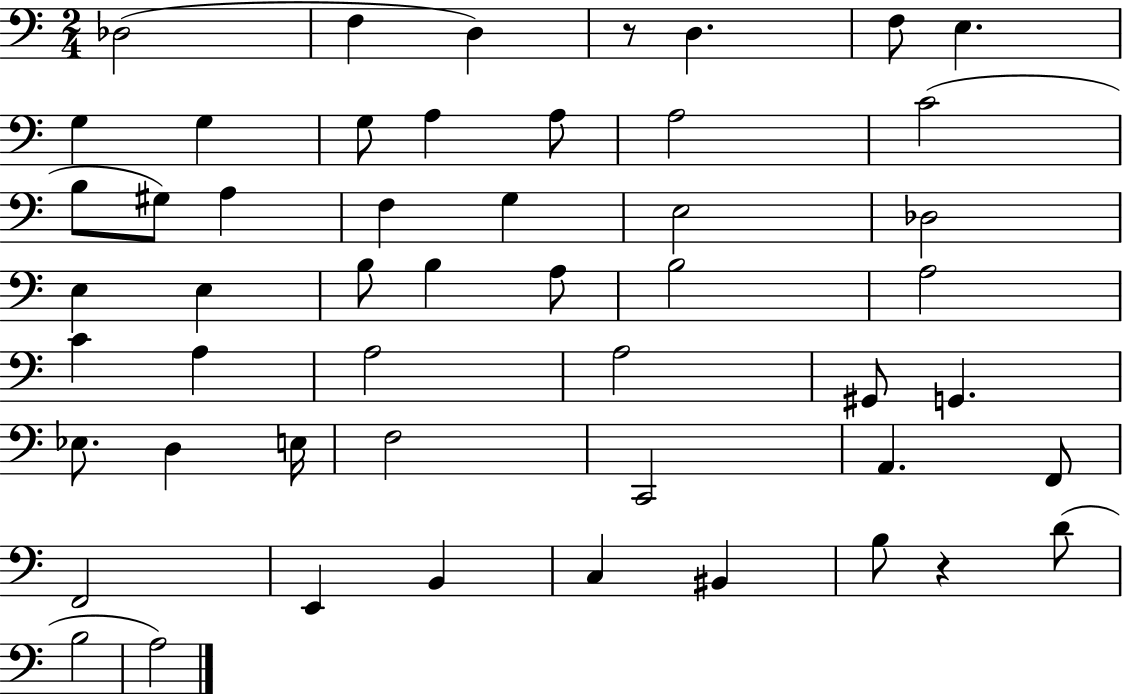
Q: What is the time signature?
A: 2/4